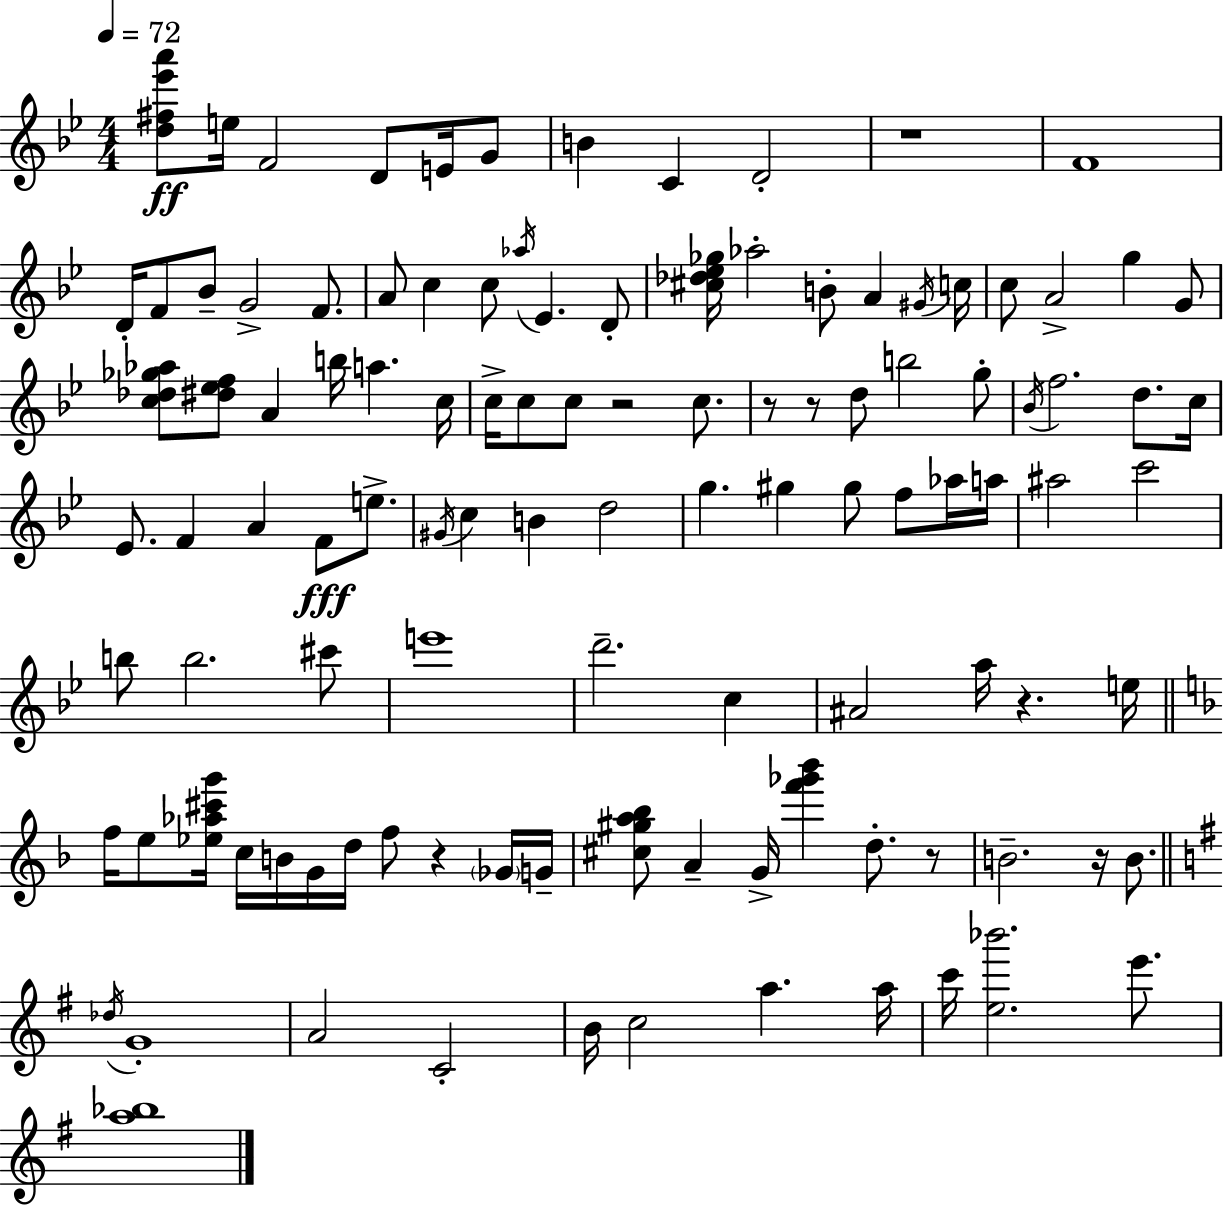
X:1
T:
M:4/4
L:1/8
Q:1/4=72
K:Gm
!ff![d^fe'a'] =e/2 =F4 D =E/2 G | =B2 C2 .D4 | z8 | F8 |
.D/2 F !tenuto!B !accent!G4 F3/2 | A c2 c {/_a/2} E3 .D | [^c_de_g]/2 ._a4 .=B =A2 {/^G/2} =c/2 | c !accent!A4 g2 G |
[c_d_g_a] [^def] =A2 =b/2 =a3 c/2 | !accent!c/2 c c z4 c3/2 | z z d =b4 .g | {/B/2} f6 d3/2 c/2 |
E3/2 F2 A2 !fff!F !accent!=e3/2 | {/^G/2} c2 =B2 d4 | g3 ^g2 ^g f _a/2 =a/2 | ^a4 c'4 |
=b =b6 ^c' | =e'8 | !tenuto!d'6 c2 | ^A4 =a/2 z3 =e/2 ||
K:F
f/2 e [_e_a^c'g']/2 =c/2 =B/2 G/2 d/2 f z2 _G/2 !tenuto!=G/2 | [^c^gab] !tenuto!A2 !accent!=G/2 [f'_g'b']2 .d3/2 z | !tenuto!=B6 z/2 =B3/2 ||
K:G
{/_d/2} .G8 | A4 .C4 | B/2 c4 a3 a/2 | c'/2 [e_b']6 e'3/2 |
[a_b]8 |]